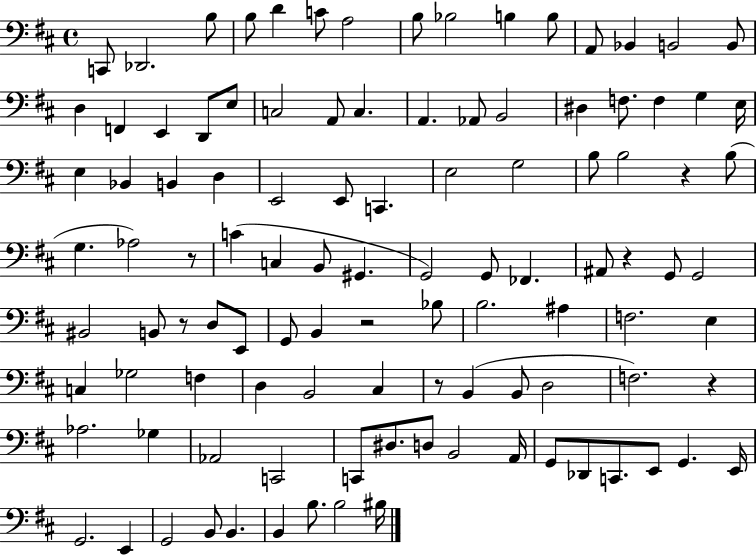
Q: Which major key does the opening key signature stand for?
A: D major